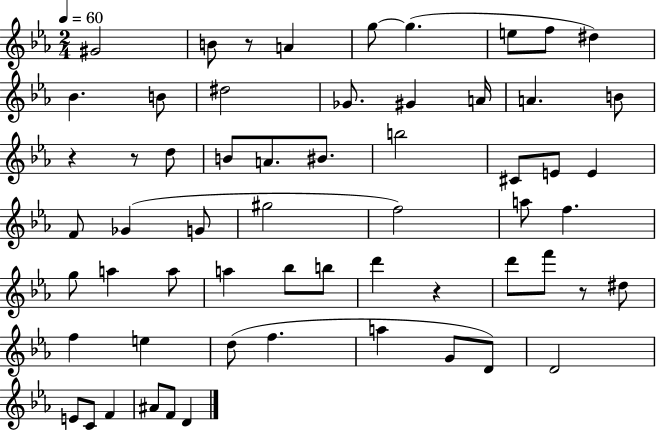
{
  \clef treble
  \numericTimeSignature
  \time 2/4
  \key ees \major
  \tempo 4 = 60
  gis'2 | b'8 r8 a'4 | g''8~ g''4.( | e''8 f''8 dis''4) | \break bes'4. b'8 | dis''2 | ges'8. gis'4 a'16 | a'4. b'8 | \break r4 r8 d''8 | b'8 a'8. bis'8. | b''2 | cis'8 e'8 e'4 | \break f'8 ges'4( g'8 | gis''2 | f''2) | a''8 f''4. | \break g''8 a''4 a''8 | a''4 bes''8 b''8 | d'''4 r4 | d'''8 f'''8 r8 dis''8 | \break f''4 e''4 | d''8( f''4. | a''4 g'8 d'8) | d'2 | \break e'8 c'8 f'4 | ais'8 f'8 d'4 | \bar "|."
}